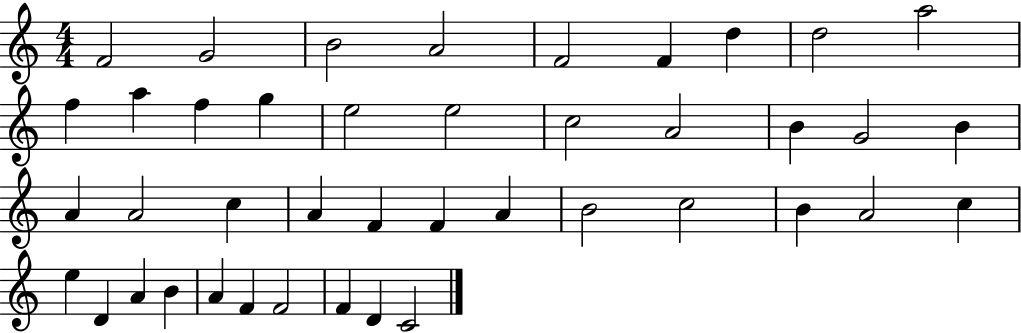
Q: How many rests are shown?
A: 0